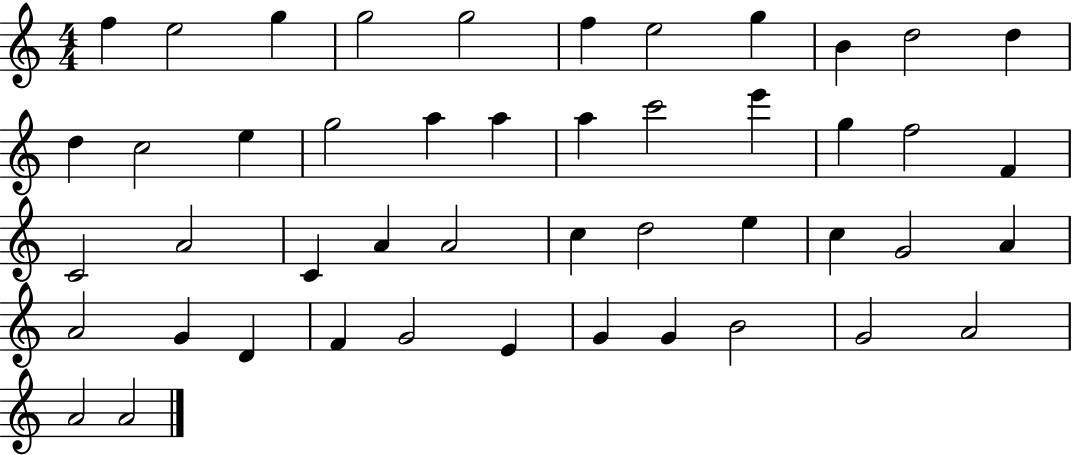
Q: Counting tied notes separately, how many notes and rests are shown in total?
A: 47